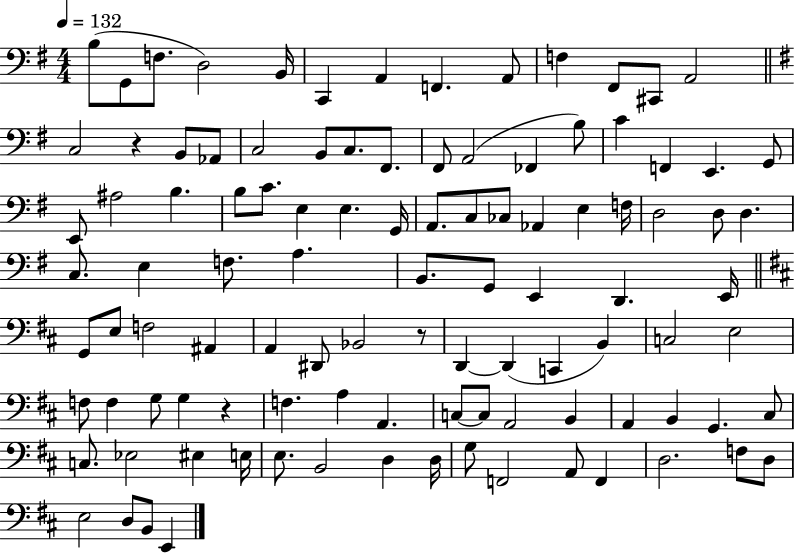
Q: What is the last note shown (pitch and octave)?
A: E2